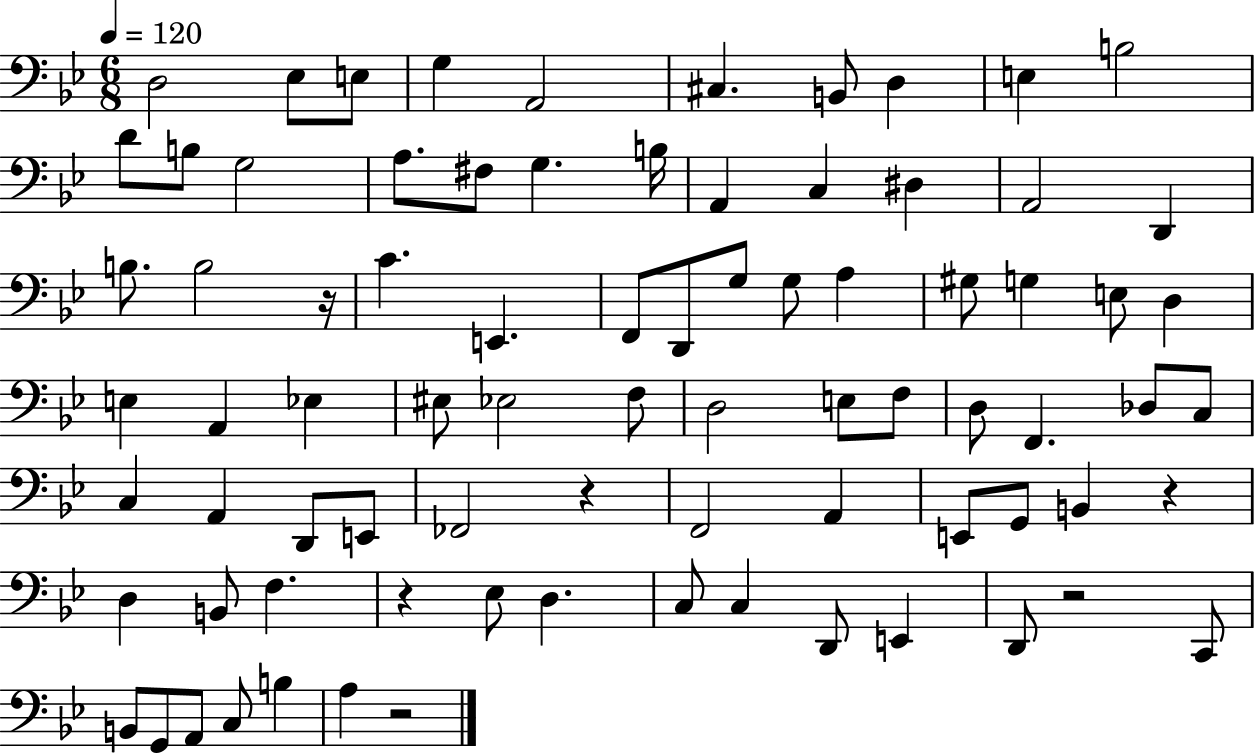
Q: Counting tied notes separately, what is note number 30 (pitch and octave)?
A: G3